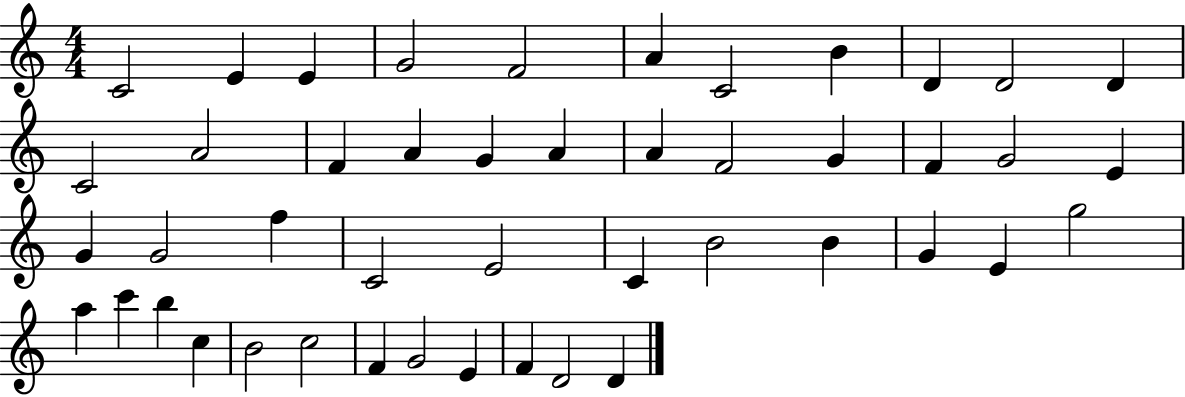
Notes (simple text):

C4/h E4/q E4/q G4/h F4/h A4/q C4/h B4/q D4/q D4/h D4/q C4/h A4/h F4/q A4/q G4/q A4/q A4/q F4/h G4/q F4/q G4/h E4/q G4/q G4/h F5/q C4/h E4/h C4/q B4/h B4/q G4/q E4/q G5/h A5/q C6/q B5/q C5/q B4/h C5/h F4/q G4/h E4/q F4/q D4/h D4/q